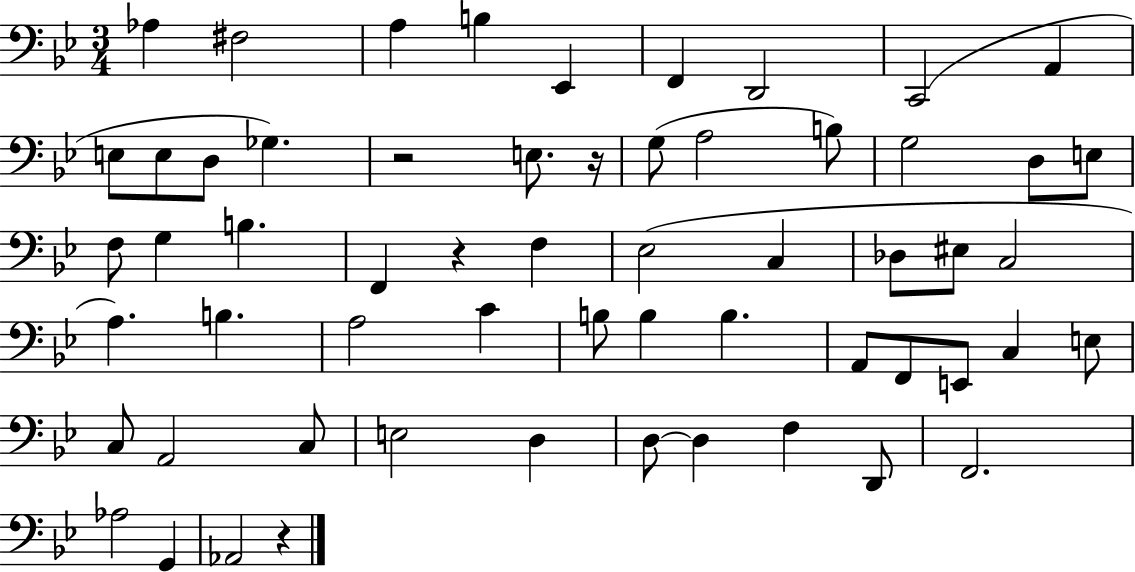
X:1
T:
M:3/4
L:1/8
K:Bb clef=bass
_A,2 ^F,4 | A,2 =B,2 E,,2 | F,,2 D,,4 | (C,,4 A,,2 |
=E, =E, D, _G,3) | z4 =E,3/2 z/2 | (G, A,4 =B,) | G,4 D, =E, |
F, G,2 =B,3 | F,,2 z2 F,2 | (E,4 C,2 | _D, ^E, C,4 |
A,3) =B,3 | A,4 C2 | =B, =B,2 =B,3 | A,, F,, =E,, C,2 =E, |
C, A,,4 C, | =E,4 D,2 | D,- D,2 F,2 D,, | F,,6 |
_A,4 G,,2 | _A,,4 z2 |]